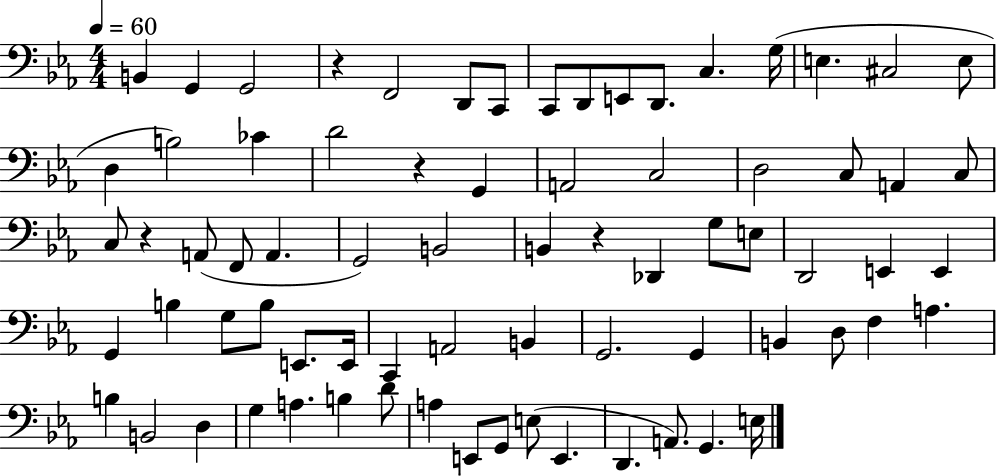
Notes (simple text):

B2/q G2/q G2/h R/q F2/h D2/e C2/e C2/e D2/e E2/e D2/e. C3/q. G3/s E3/q. C#3/h E3/e D3/q B3/h Cb4/q D4/h R/q G2/q A2/h C3/h D3/h C3/e A2/q C3/e C3/e R/q A2/e F2/e A2/q. G2/h B2/h B2/q R/q Db2/q G3/e E3/e D2/h E2/q E2/q G2/q B3/q G3/e B3/e E2/e. E2/s C2/q A2/h B2/q G2/h. G2/q B2/q D3/e F3/q A3/q. B3/q B2/h D3/q G3/q A3/q. B3/q D4/e A3/q E2/e G2/e E3/e E2/q. D2/q. A2/e. G2/q. E3/s